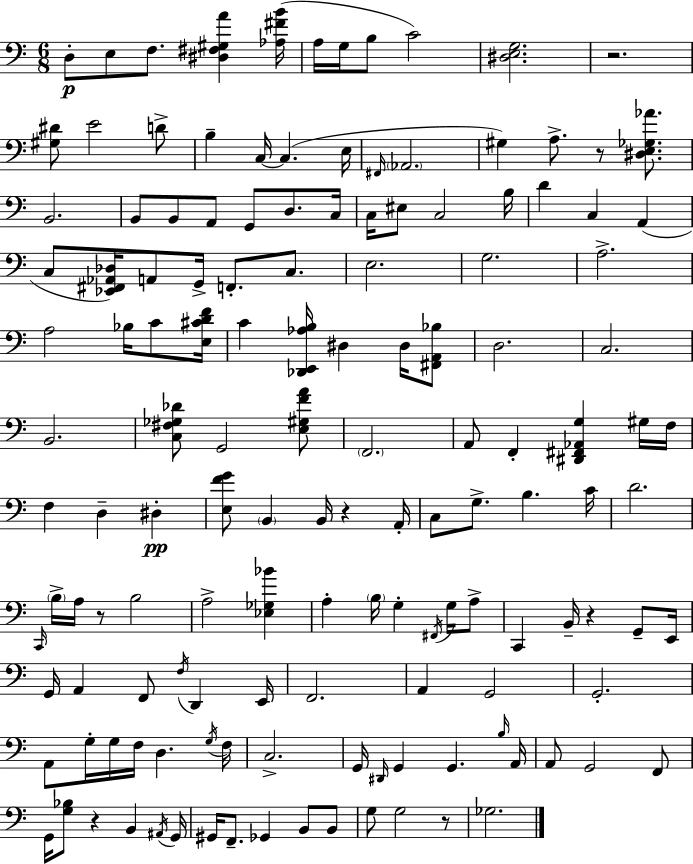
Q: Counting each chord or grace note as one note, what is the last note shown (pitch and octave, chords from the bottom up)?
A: Gb3